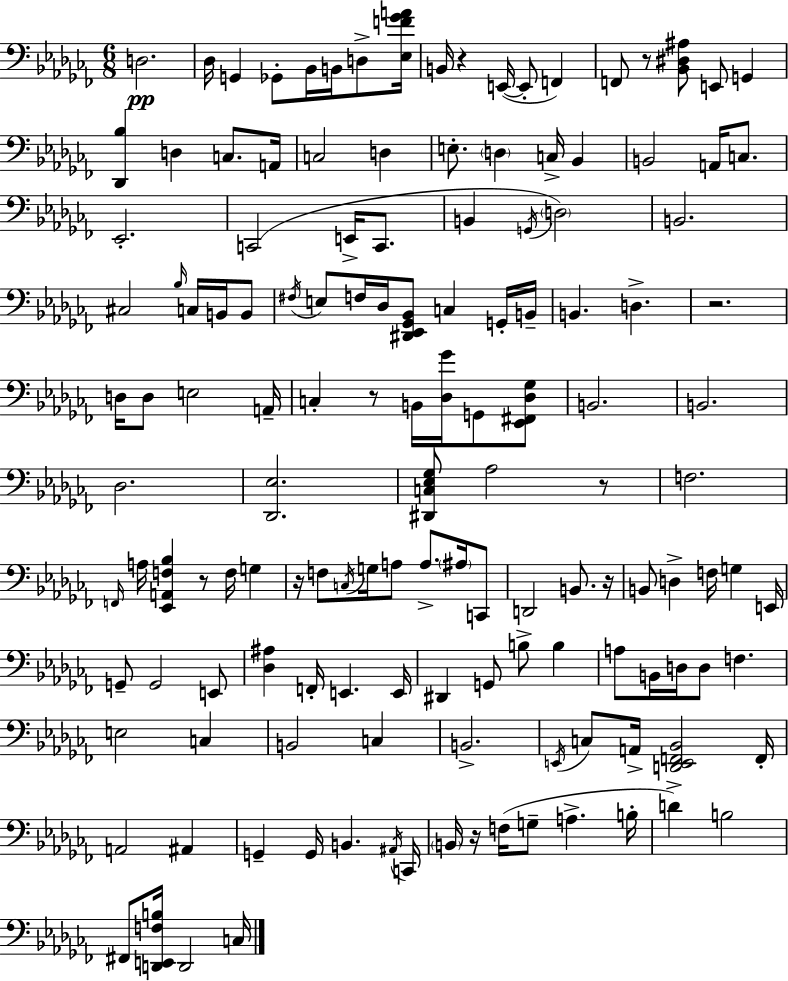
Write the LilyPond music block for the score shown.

{
  \clef bass
  \numericTimeSignature
  \time 6/8
  \key aes \minor
  d2.\pp | des16 g,4 ges,8-. bes,16 b,16 d8-> <ees f' ges' a'>16 | b,16 r4 e,16~( e,8-. f,4) | f,8 r8 <bes, dis ais>8 e,8 g,4 | \break <des, bes>4 d4 c8. a,16 | c2 d4 | e8.-. \parenthesize d4 c16-> bes,4 | b,2 a,16 c8. | \break ees,2.-. | c,2( e,16-> c,8. | b,4 \acciaccatura { g,16 }) \parenthesize d2 | b,2. | \break cis2 \grace { bes16 } c16 b,16 b,8 | \acciaccatura { fis16 } e8 f16 des16 <dis, ees, ges, bes,>8 c4 g,16-. b,16-- | b,4. d4.-> | r2. | \break d16 d8 e2 a,16-- | c4-. r8 b,16 <des ges'>16 g,8 <ees, fis, des ges>8 | b,2. | b,2. | \break des2. | <des, ees>2. | <dis, c ees ges>8 aes2 r8 | f2. | \break \grace { f,16 } a16 <ees, a, f bes>4 r8 f16 g4 | r16 f8 \acciaccatura { c16 } g16 a8 a8.-> \parenthesize ais16 c,8 | d,2 b,8. r16 | b,8 d4-> f16 g4 e,16 | \break g,8-- g,2 e,8 | <des ais>4 f,16-. e,4. e,16 | dis,4 g,8 b8-> b4 | a8 b,16 d16 d8 f4. | \break e2 c4 | b,2 c4 | b,2.-> | \acciaccatura { e,16 } c8 a,16-> <d, e, f, bes,>2 f,16-. | \break a,2 ais,4 | g,4-- g,16 b,4. \acciaccatura { ais,16 } c,16 | \parenthesize b,16 r16 f16( g8-- a4.-> b16-. | d'4->) b2 | \break fis,8 <d, e, f b>16 d,2 c16 | \bar "|."
}